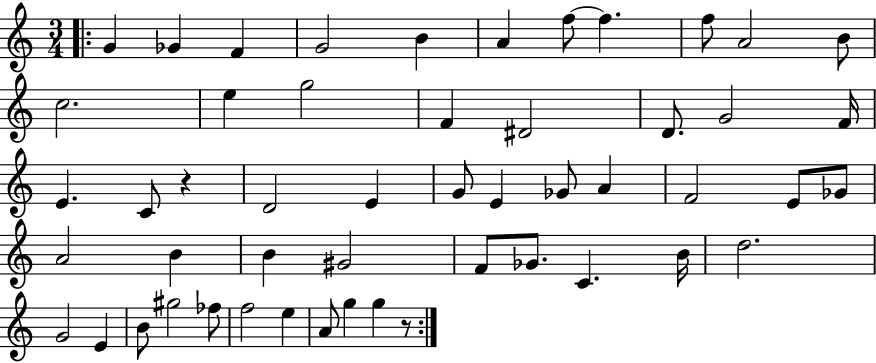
{
  \clef treble
  \numericTimeSignature
  \time 3/4
  \key c \major
  \repeat volta 2 { \bar ".|:" g'4 ges'4 f'4 | g'2 b'4 | a'4 f''8~ f''4. | f''8 a'2 b'8 | \break c''2. | e''4 g''2 | f'4 dis'2 | d'8. g'2 f'16 | \break e'4. c'8 r4 | d'2 e'4 | g'8 e'4 ges'8 a'4 | f'2 e'8 ges'8 | \break a'2 b'4 | b'4 gis'2 | f'8 ges'8. c'4. b'16 | d''2. | \break g'2 e'4 | b'8 gis''2 fes''8 | f''2 e''4 | a'8 g''4 g''4 r8 | \break }
}